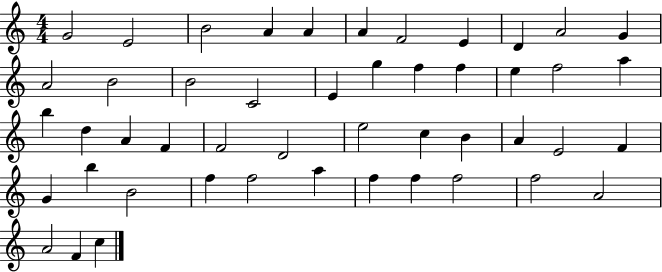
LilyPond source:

{
  \clef treble
  \numericTimeSignature
  \time 4/4
  \key c \major
  g'2 e'2 | b'2 a'4 a'4 | a'4 f'2 e'4 | d'4 a'2 g'4 | \break a'2 b'2 | b'2 c'2 | e'4 g''4 f''4 f''4 | e''4 f''2 a''4 | \break b''4 d''4 a'4 f'4 | f'2 d'2 | e''2 c''4 b'4 | a'4 e'2 f'4 | \break g'4 b''4 b'2 | f''4 f''2 a''4 | f''4 f''4 f''2 | f''2 a'2 | \break a'2 f'4 c''4 | \bar "|."
}